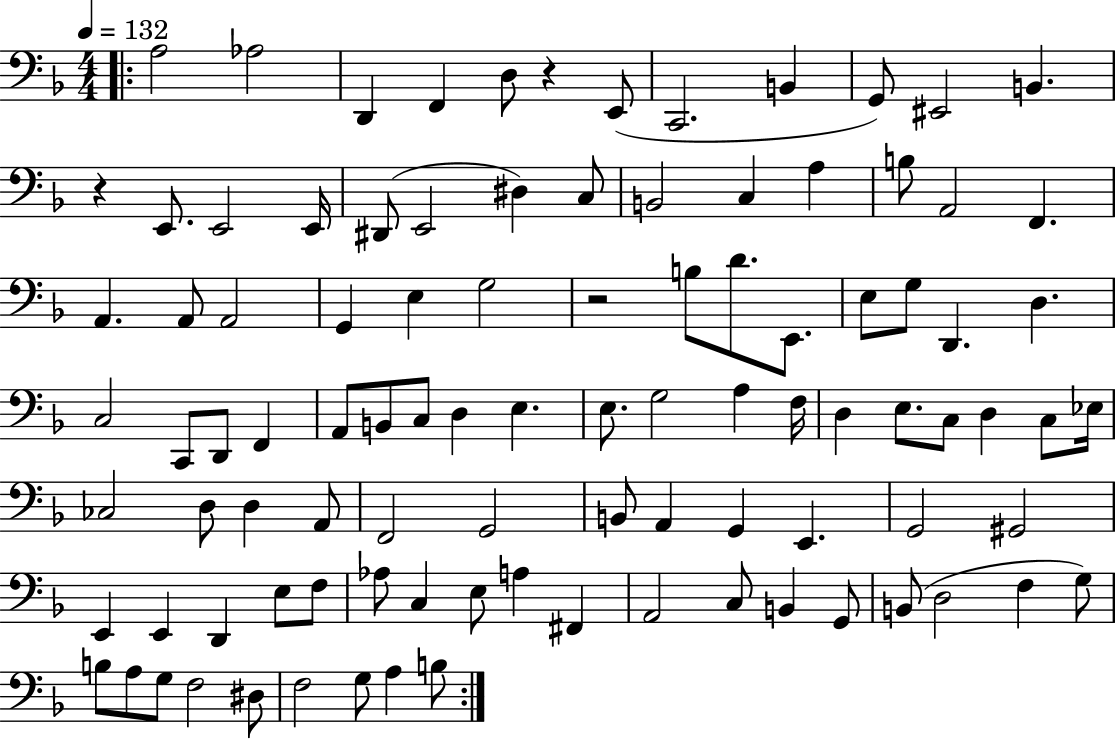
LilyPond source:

{
  \clef bass
  \numericTimeSignature
  \time 4/4
  \key f \major
  \tempo 4 = 132
  \repeat volta 2 { \bar ".|:" a2 aes2 | d,4 f,4 d8 r4 e,8( | c,2. b,4 | g,8) eis,2 b,4. | \break r4 e,8. e,2 e,16 | dis,8( e,2 dis4) c8 | b,2 c4 a4 | b8 a,2 f,4. | \break a,4. a,8 a,2 | g,4 e4 g2 | r2 b8 d'8. e,8. | e8 g8 d,4. d4. | \break c2 c,8 d,8 f,4 | a,8 b,8 c8 d4 e4. | e8. g2 a4 f16 | d4 e8. c8 d4 c8 ees16 | \break ces2 d8 d4 a,8 | f,2 g,2 | b,8 a,4 g,4 e,4. | g,2 gis,2 | \break e,4 e,4 d,4 e8 f8 | aes8 c4 e8 a4 fis,4 | a,2 c8 b,4 g,8 | b,8( d2 f4 g8) | \break b8 a8 g8 f2 dis8 | f2 g8 a4 b8 | }
}